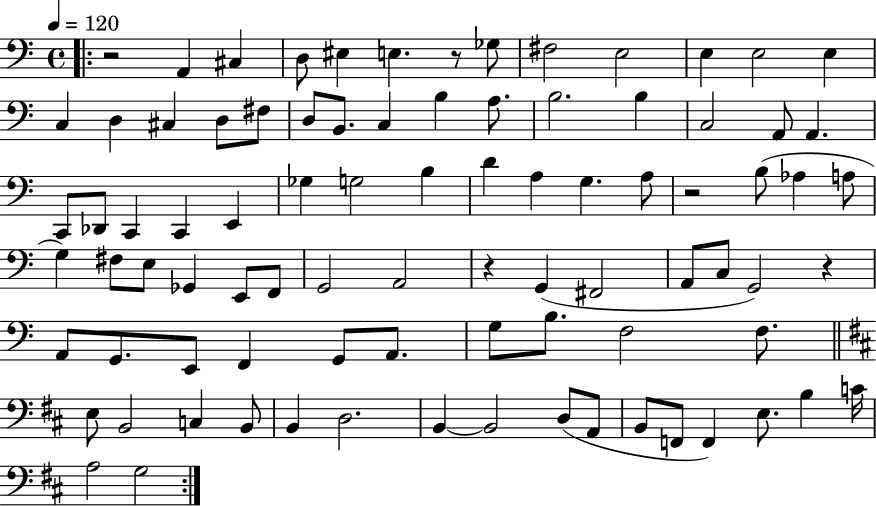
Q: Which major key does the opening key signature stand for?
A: C major